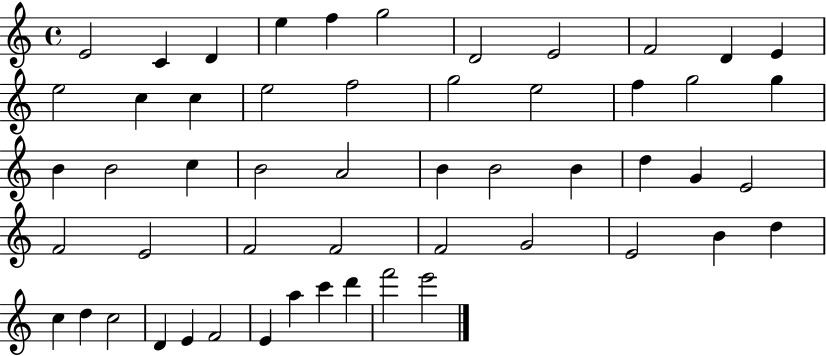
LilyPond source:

{
  \clef treble
  \time 4/4
  \defaultTimeSignature
  \key c \major
  e'2 c'4 d'4 | e''4 f''4 g''2 | d'2 e'2 | f'2 d'4 e'4 | \break e''2 c''4 c''4 | e''2 f''2 | g''2 e''2 | f''4 g''2 g''4 | \break b'4 b'2 c''4 | b'2 a'2 | b'4 b'2 b'4 | d''4 g'4 e'2 | \break f'2 e'2 | f'2 f'2 | f'2 g'2 | e'2 b'4 d''4 | \break c''4 d''4 c''2 | d'4 e'4 f'2 | e'4 a''4 c'''4 d'''4 | f'''2 e'''2 | \break \bar "|."
}